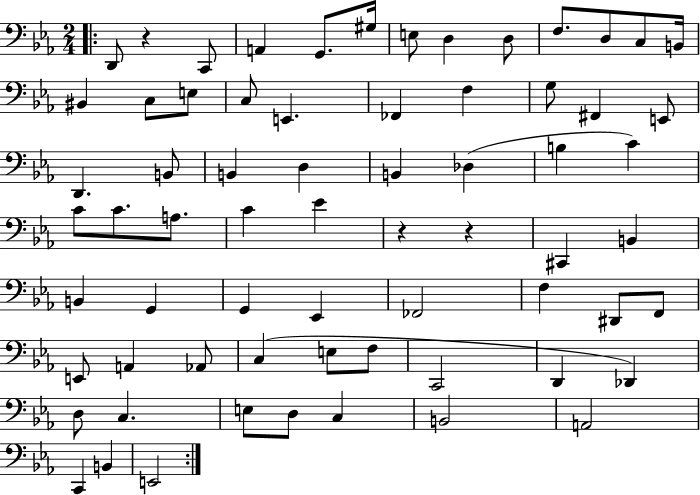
D2/e R/q C2/e A2/q G2/e. G#3/s E3/e D3/q D3/e F3/e. D3/e C3/e B2/s B#2/q C3/e E3/e C3/e E2/q. Fb2/q F3/q G3/e F#2/q E2/e D2/q. B2/e B2/q D3/q B2/q Db3/q B3/q C4/q C4/e C4/e. A3/e. C4/q Eb4/q R/q R/q C#2/q B2/q B2/q G2/q G2/q Eb2/q Fb2/h F3/q D#2/e F2/e E2/e A2/q Ab2/e C3/q E3/e F3/e C2/h D2/q Db2/q D3/e C3/q. E3/e D3/e C3/q B2/h A2/h C2/q B2/q E2/h